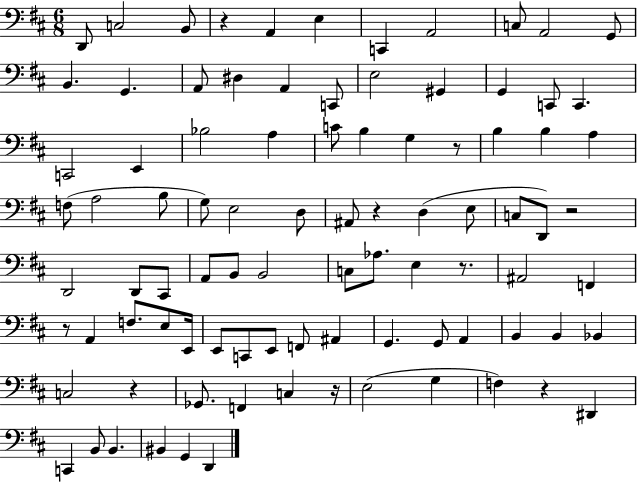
D2/e C3/h B2/e R/q A2/q E3/q C2/q A2/h C3/e A2/h G2/e B2/q. G2/q. A2/e D#3/q A2/q C2/e E3/h G#2/q G2/q C2/e C2/q. C2/h E2/q Bb3/h A3/q C4/e B3/q G3/q R/e B3/q B3/q A3/q F3/e A3/h B3/e G3/e E3/h D3/e A#2/e R/q D3/q E3/e C3/e D2/e R/h D2/h D2/e C#2/e A2/e B2/e B2/h C3/e Ab3/e. E3/q R/e. A#2/h F2/q R/e A2/q F3/e. E3/e E2/s E2/e C2/e E2/e F2/e A#2/q G2/q. G2/e A2/q B2/q B2/q Bb2/q C3/h R/q Gb2/e. F2/q C3/q R/s E3/h G3/q F3/q R/q D#2/q C2/q B2/e B2/q. B#2/q G2/q D2/q